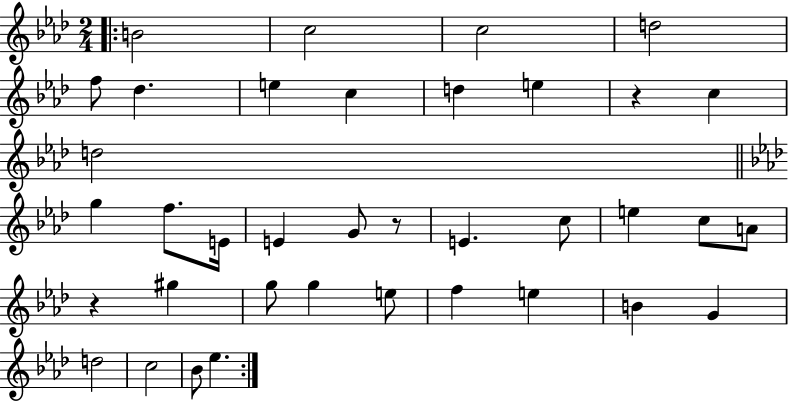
{
  \clef treble
  \numericTimeSignature
  \time 2/4
  \key aes \major
  \repeat volta 2 { \bar ".|:" b'2 | c''2 | c''2 | d''2 | \break f''8 des''4. | e''4 c''4 | d''4 e''4 | r4 c''4 | \break d''2 | \bar "||" \break \key f \minor g''4 f''8. e'16 | e'4 g'8 r8 | e'4. c''8 | e''4 c''8 a'8 | \break r4 gis''4 | g''8 g''4 e''8 | f''4 e''4 | b'4 g'4 | \break d''2 | c''2 | bes'8 ees''4. | }
}